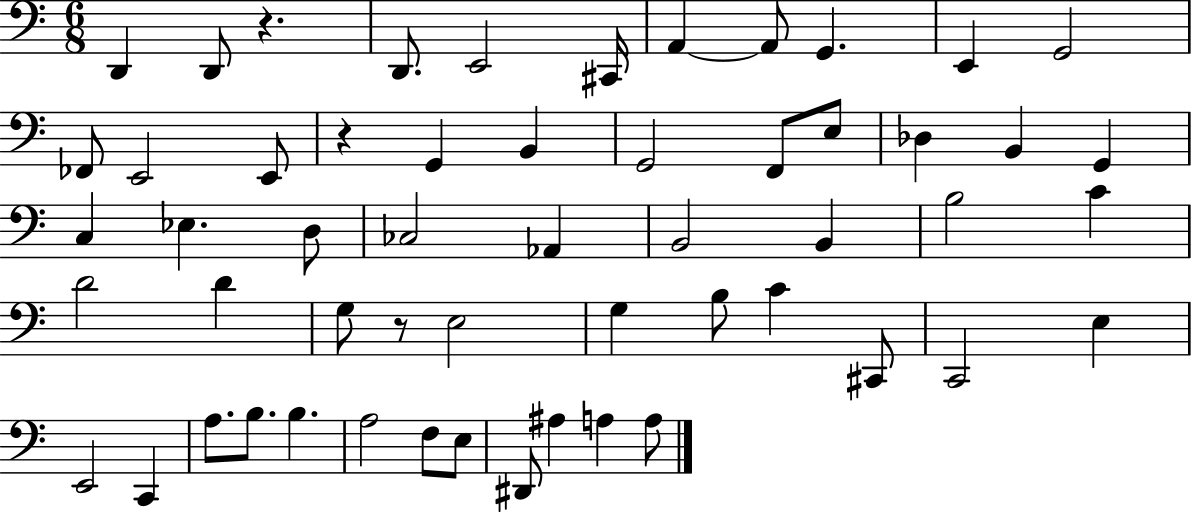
D2/q D2/e R/q. D2/e. E2/h C#2/s A2/q A2/e G2/q. E2/q G2/h Fb2/e E2/h E2/e R/q G2/q B2/q G2/h F2/e E3/e Db3/q B2/q G2/q C3/q Eb3/q. D3/e Cb3/h Ab2/q B2/h B2/q B3/h C4/q D4/h D4/q G3/e R/e E3/h G3/q B3/e C4/q C#2/e C2/h E3/q E2/h C2/q A3/e. B3/e. B3/q. A3/h F3/e E3/e D#2/e A#3/q A3/q A3/e